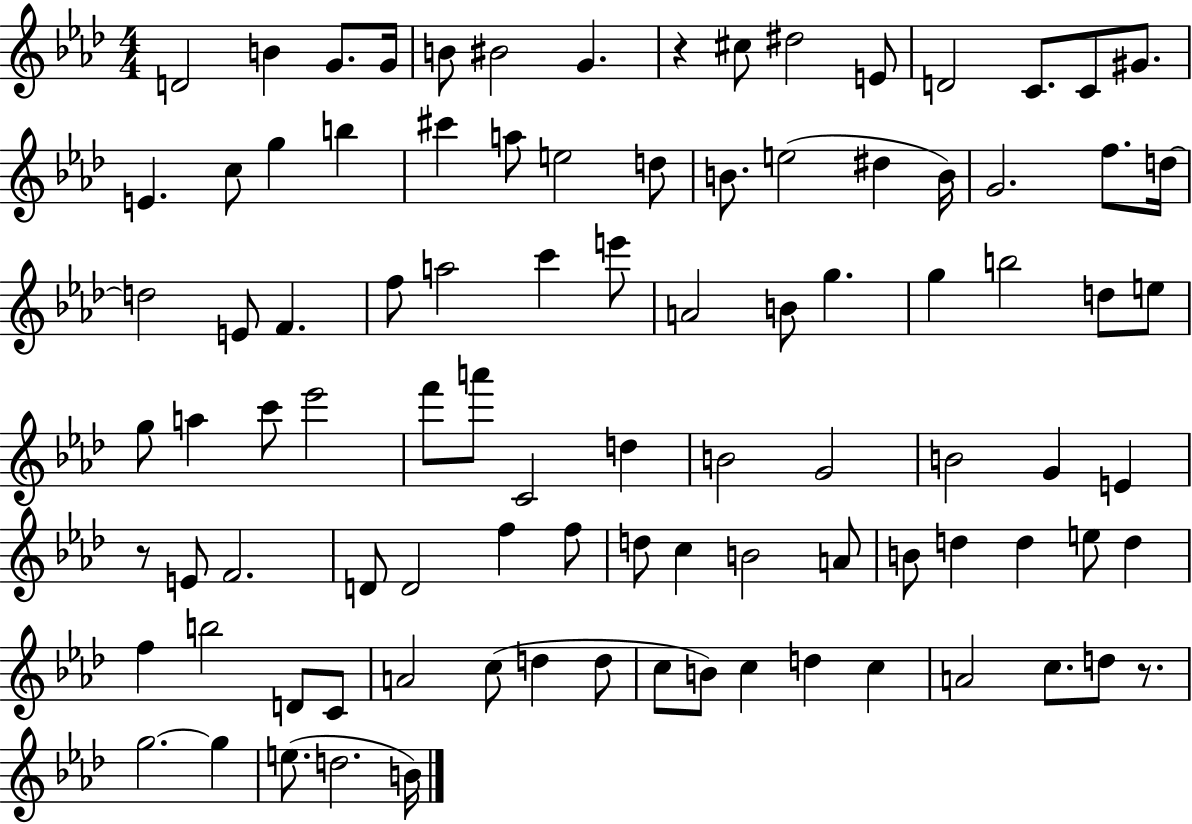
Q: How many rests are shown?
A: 3